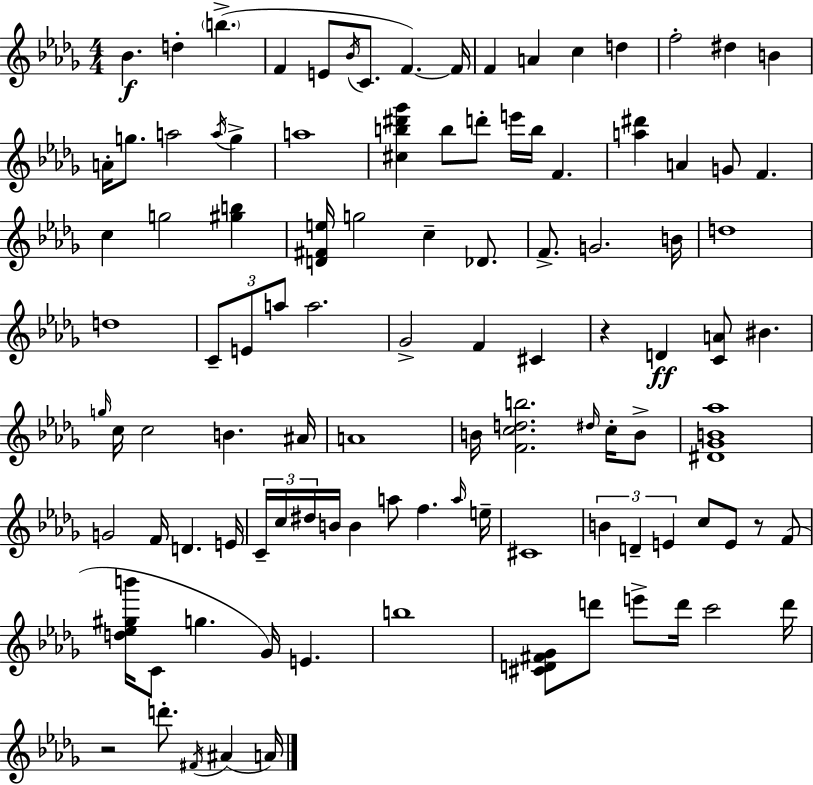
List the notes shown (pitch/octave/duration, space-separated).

Bb4/q. D5/q B5/q. F4/q E4/e {Bb4/s} C4/e. F4/q. F4/s F4/q A4/q C5/q D5/q F5/h D#5/q B4/q A4/s G5/e. A5/h {A5/s} G5/q A5/w [C#5,B5,D#6,Gb6]/q B5/e D6/e E6/s B5/s F4/q. [A5,D#6]/q A4/q G4/e F4/q. C5/q G5/h [G#5,B5]/q [D4,F#4,E5]/s G5/h C5/q Db4/e. F4/e. G4/h. B4/s D5/w D5/w 3(C4/e E4/e A5/e) A5/h. Gb4/h F4/q C#4/q R/q D4/q [C4,A4]/e B#4/q. {G5/s} C5/s C5/h B4/q. A#4/s A4/w B4/s [F4,C5,D5,B5]/h. {D#5/s} C5/s B4/e [D#4,Gb4,B4,Ab5]/w G4/h F4/s D4/q. E4/s 3(C4/s C5/s D#5/s) B4/s B4/q A5/e F5/q. {A5/s} E5/s C#4/w 3(B4/q D4/q E4/q) C5/e E4/e R/e F4/e [D5,Eb5,G#5,B6]/s C4/e G5/q. Gb4/s E4/q. B5/w [C#4,D4,F#4,Gb4]/e D6/e E6/e D6/s C6/h D6/s R/h D6/e. {F#4/s} A#4/q A4/s